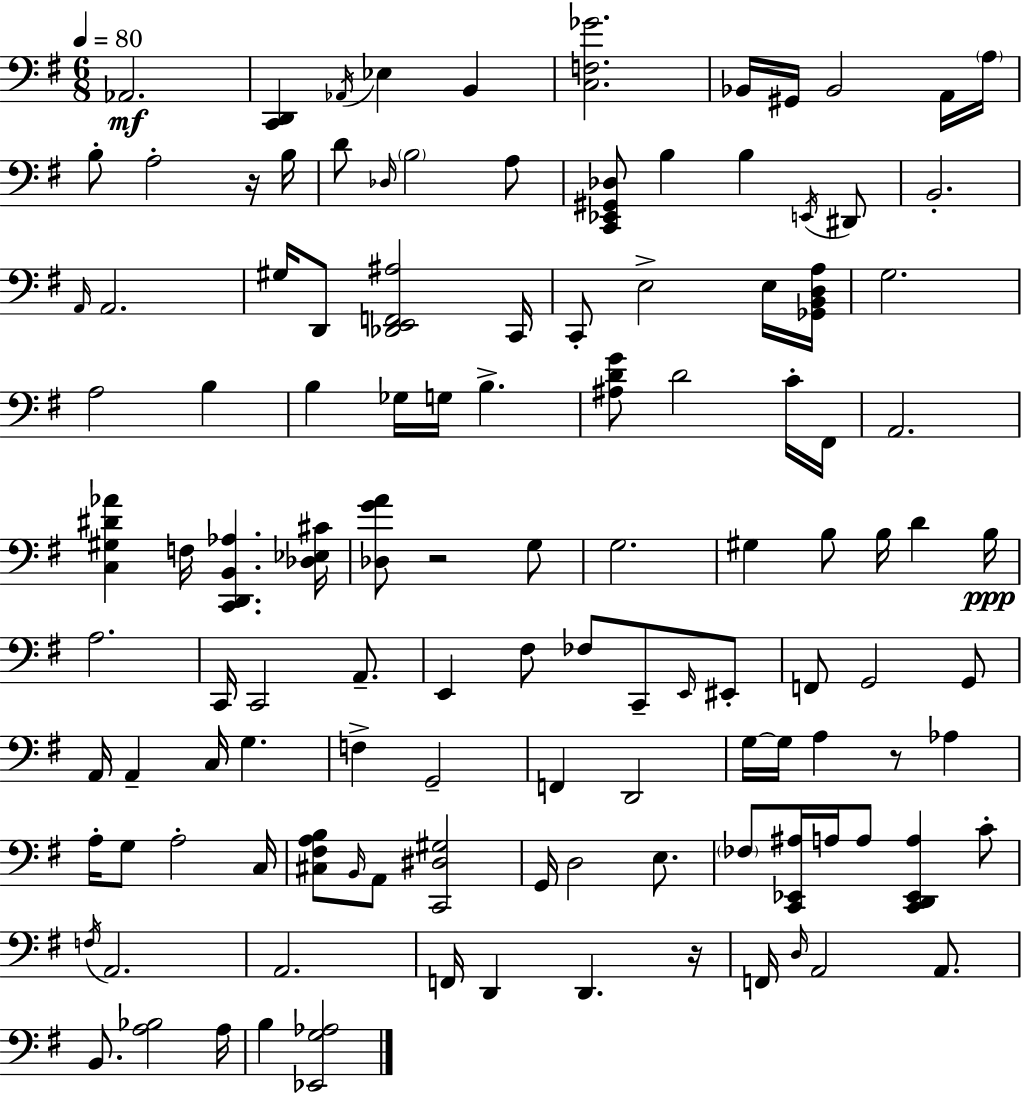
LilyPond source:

{
  \clef bass
  \numericTimeSignature
  \time 6/8
  \key g \major
  \tempo 4 = 80
  aes,2.\mf | <c, d,>4 \acciaccatura { aes,16 } ees4 b,4 | <c f ges'>2. | bes,16 gis,16 bes,2 a,16 \parenthesize a16 | \break b8-. a2-. r16 b16 | d'8 \grace { des16 } \parenthesize b2 a8 | <c, ees, gis, des>8 b4 b4 \acciaccatura { e,16 } dis,8 | b,2.-. | \break \grace { a,16 } a,2. | gis16 d,8 <des, e, f, ais>2 c,16 | c,8-. e2-> e16 <ges, b, d a>16 | g2. | \break a2 b4 | b4 ges16 g16 b4.-> | <ais d' g'>8 d'2 c'16-. fis,16 | a,2. | \break <c gis dis' aes'>4 f16 <c, d, b, aes>4. <des ees cis'>16 | <des g' a'>8 r2 g8 | g2. | gis4 b8 b16 d'4 b16\ppp | \break a2. | c,16 c,2 a,8.-- | e,4 fis8 fes8 c,8-- \grace { e,16 } eis,8-. | f,8 g,2 g,8 | \break a,16 a,4-- c16 g4. | f4-> g,2-- | f,4 d,2 | g16~ g16 a4 r8 aes4 | \break a16-. g8 a2-. c16 | <cis fis a b>8 \grace { b,16 } a,8 <c, dis gis>2 | g,16 d2 e8. | \parenthesize fes8 <c, ees, ais>16 a16 a8 <c, d, ees, a>4 c'8-. | \break \acciaccatura { f16 } a,2. | a,2. | f,16 d,4 d,4. r16 | f,16 \grace { d16 } a,2 a,8. | \break b,8. <a bes>2 a16 | b4 <ees, g aes>2 | \bar "|."
}